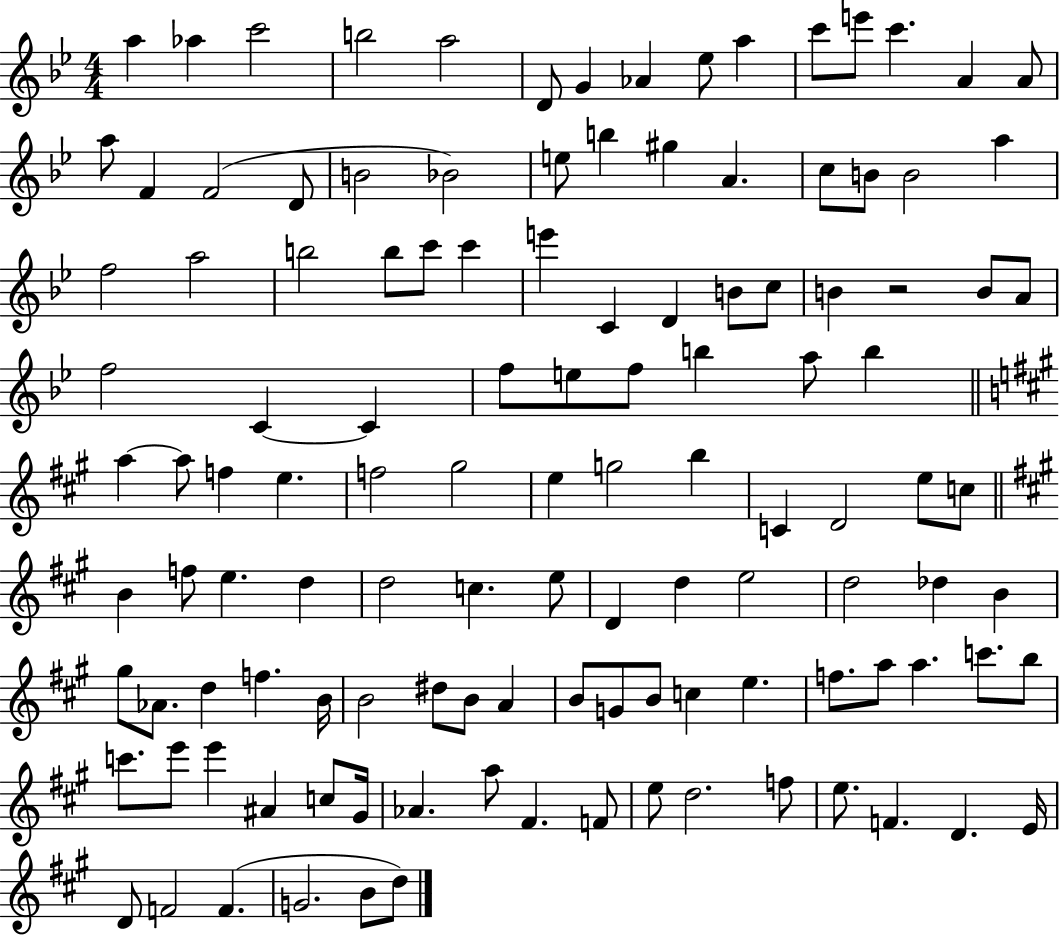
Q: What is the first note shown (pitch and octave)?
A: A5